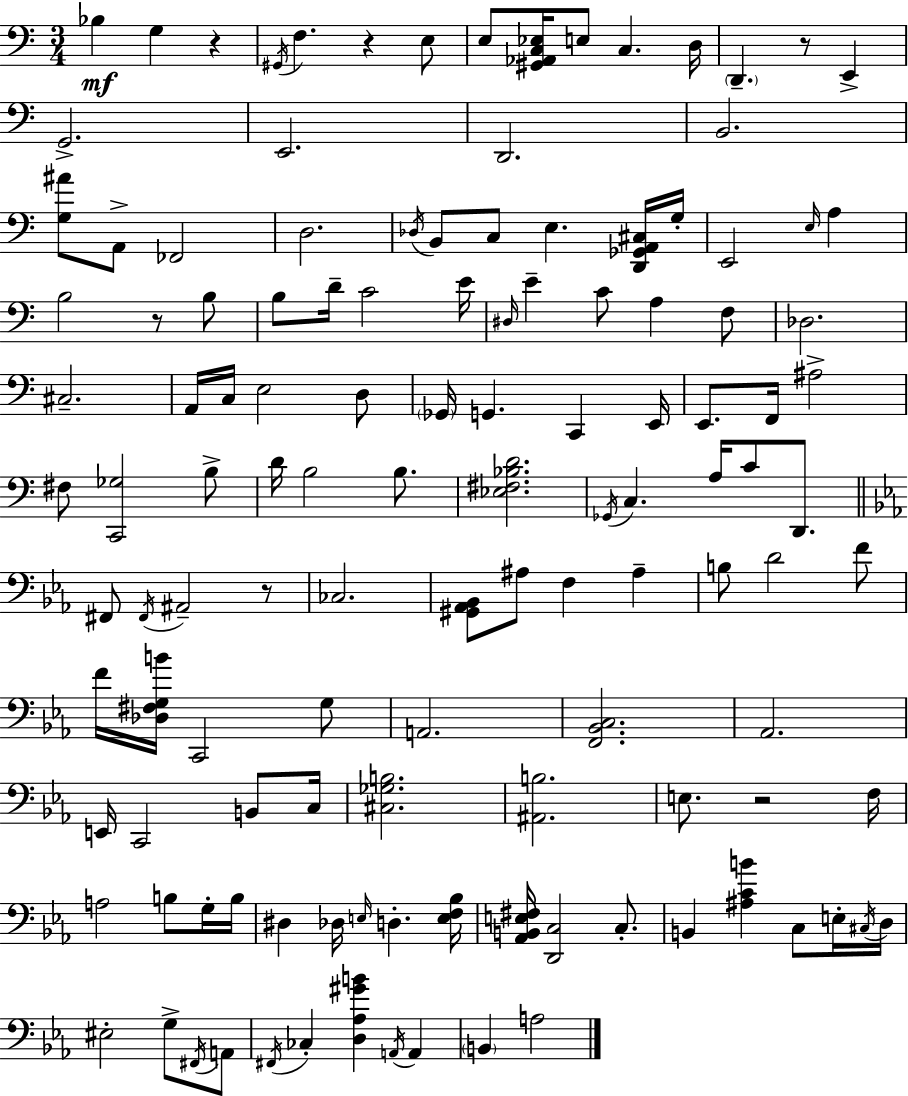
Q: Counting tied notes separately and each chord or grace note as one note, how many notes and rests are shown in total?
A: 126